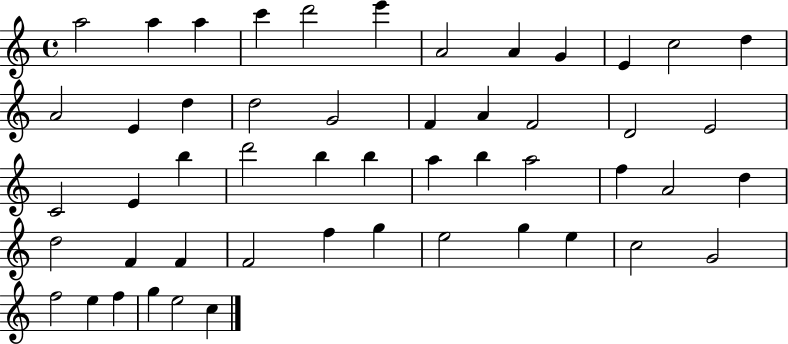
{
  \clef treble
  \time 4/4
  \defaultTimeSignature
  \key c \major
  a''2 a''4 a''4 | c'''4 d'''2 e'''4 | a'2 a'4 g'4 | e'4 c''2 d''4 | \break a'2 e'4 d''4 | d''2 g'2 | f'4 a'4 f'2 | d'2 e'2 | \break c'2 e'4 b''4 | d'''2 b''4 b''4 | a''4 b''4 a''2 | f''4 a'2 d''4 | \break d''2 f'4 f'4 | f'2 f''4 g''4 | e''2 g''4 e''4 | c''2 g'2 | \break f''2 e''4 f''4 | g''4 e''2 c''4 | \bar "|."
}